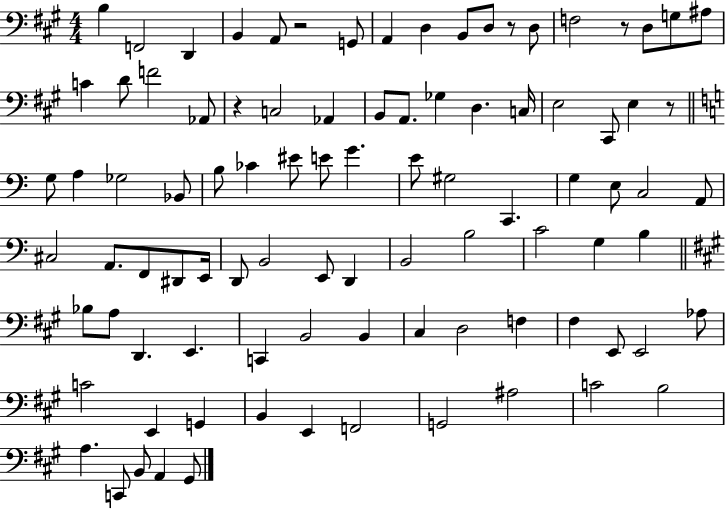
B3/q F2/h D2/q B2/q A2/e R/h G2/e A2/q D3/q B2/e D3/e R/e D3/e F3/h R/e D3/e G3/e A#3/e C4/q D4/e F4/h Ab2/e R/q C3/h Ab2/q B2/e A2/e. Gb3/q D3/q. C3/s E3/h C#2/e E3/q R/e G3/e A3/q Gb3/h Bb2/e B3/e Cb4/q E#4/e E4/e G4/q. E4/e G#3/h C2/q. G3/q E3/e C3/h A2/e C#3/h A2/e. F2/e D#2/e E2/s D2/e B2/h E2/e D2/q B2/h B3/h C4/h G3/q B3/q Bb3/e A3/e D2/q. E2/q. C2/q B2/h B2/q C#3/q D3/h F3/q F#3/q E2/e E2/h Ab3/e C4/h E2/q G2/q B2/q E2/q F2/h G2/h A#3/h C4/h B3/h A3/q. C2/e B2/e A2/q G#2/e